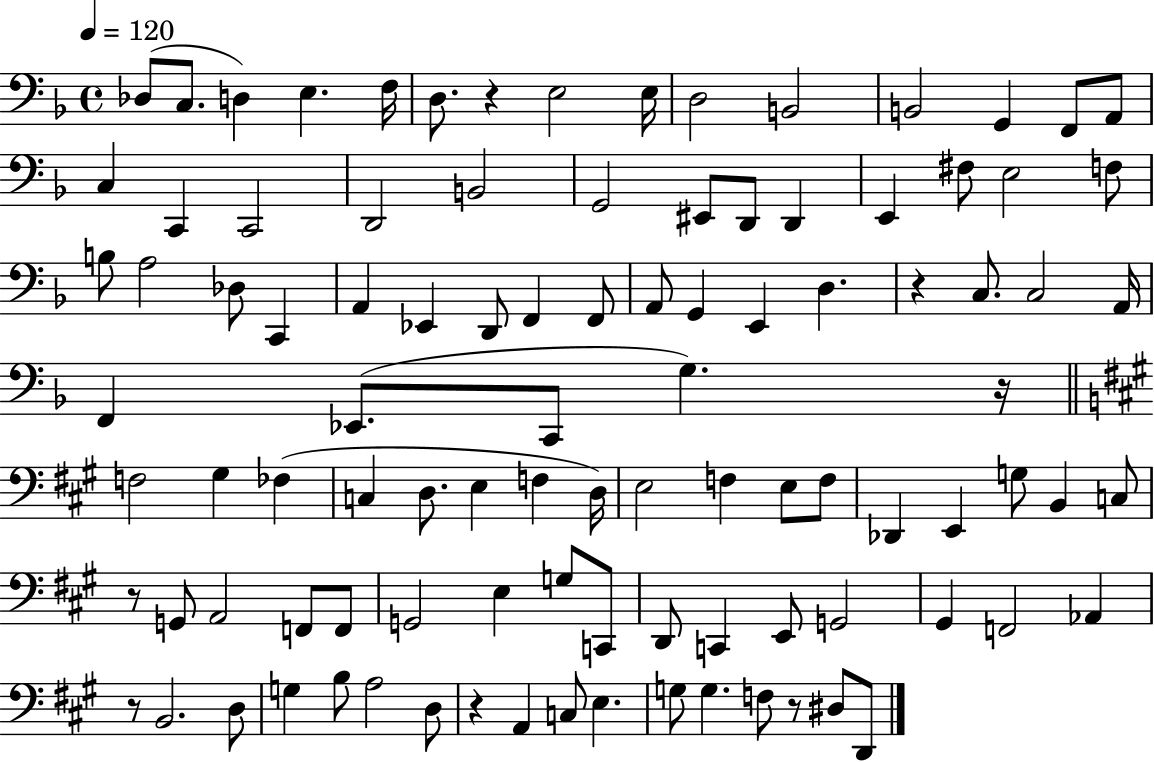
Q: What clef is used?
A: bass